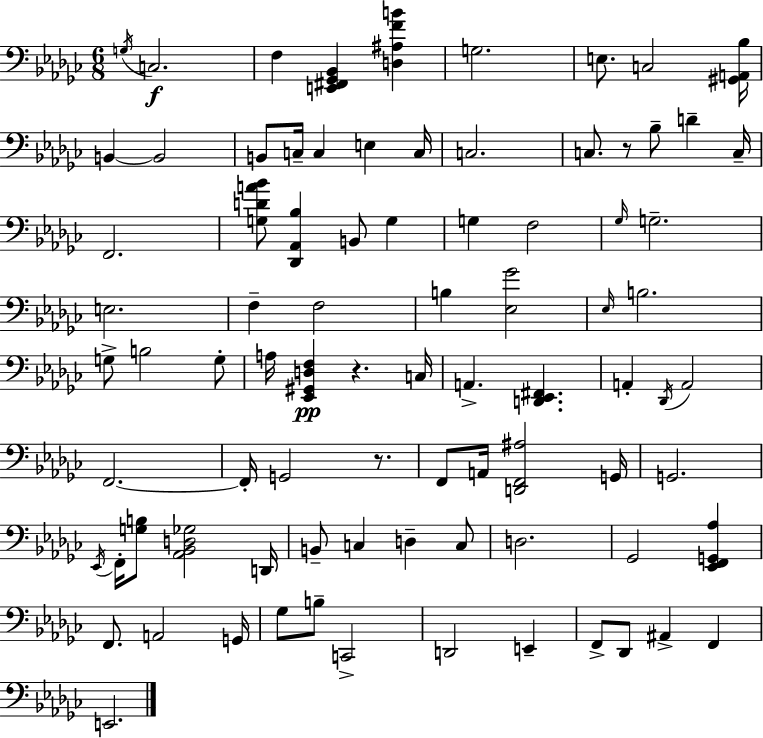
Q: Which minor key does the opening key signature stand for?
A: Eb minor